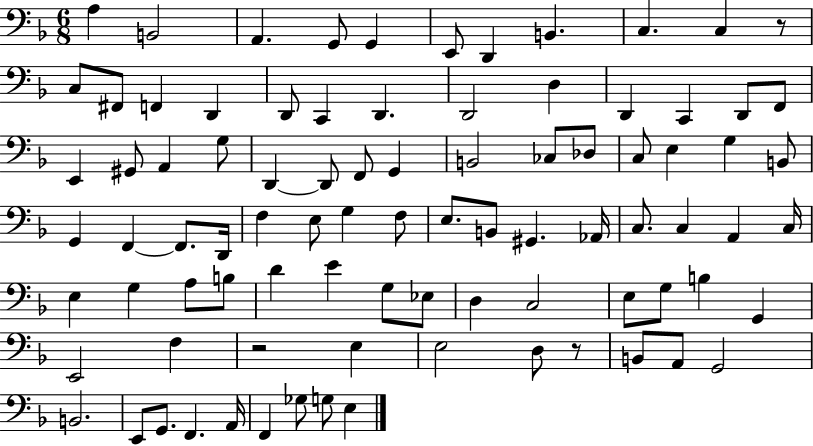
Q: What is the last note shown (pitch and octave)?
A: E3